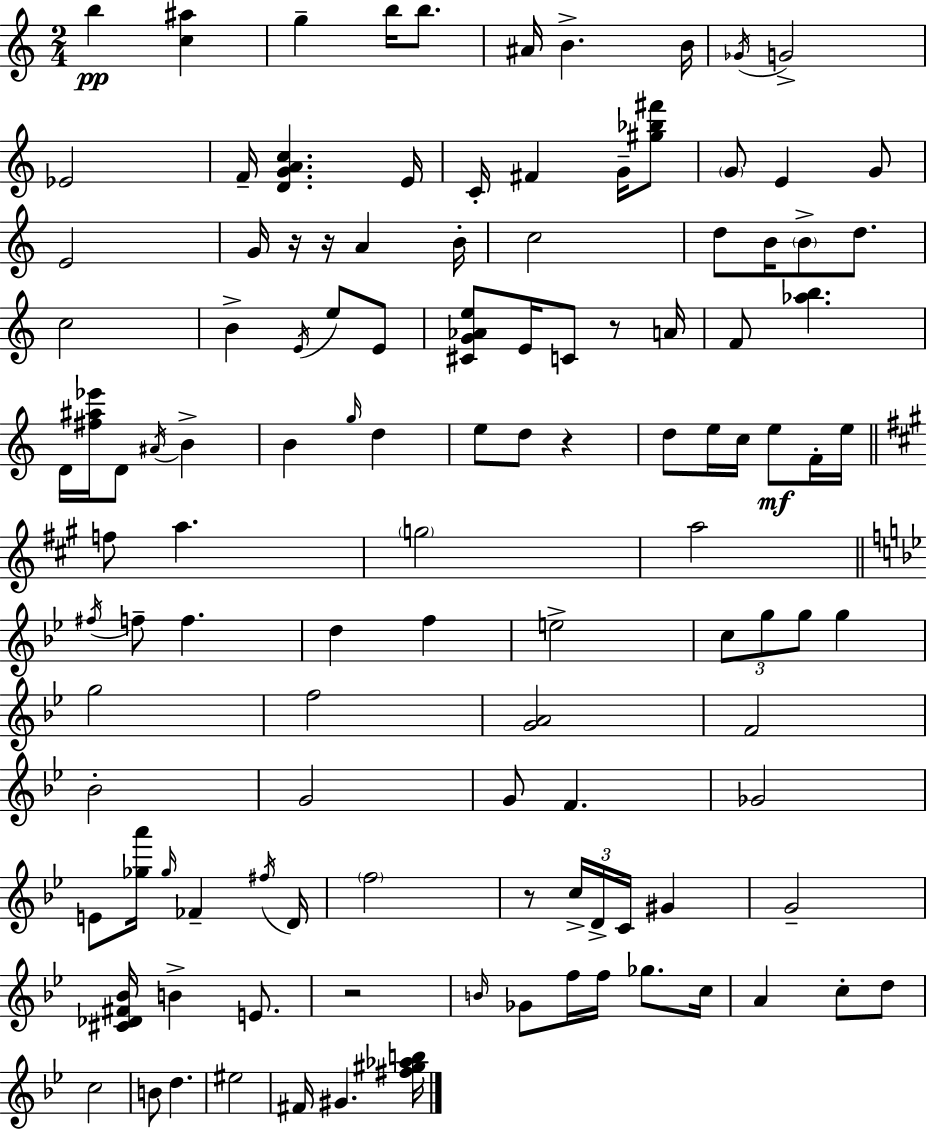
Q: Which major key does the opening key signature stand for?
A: C major